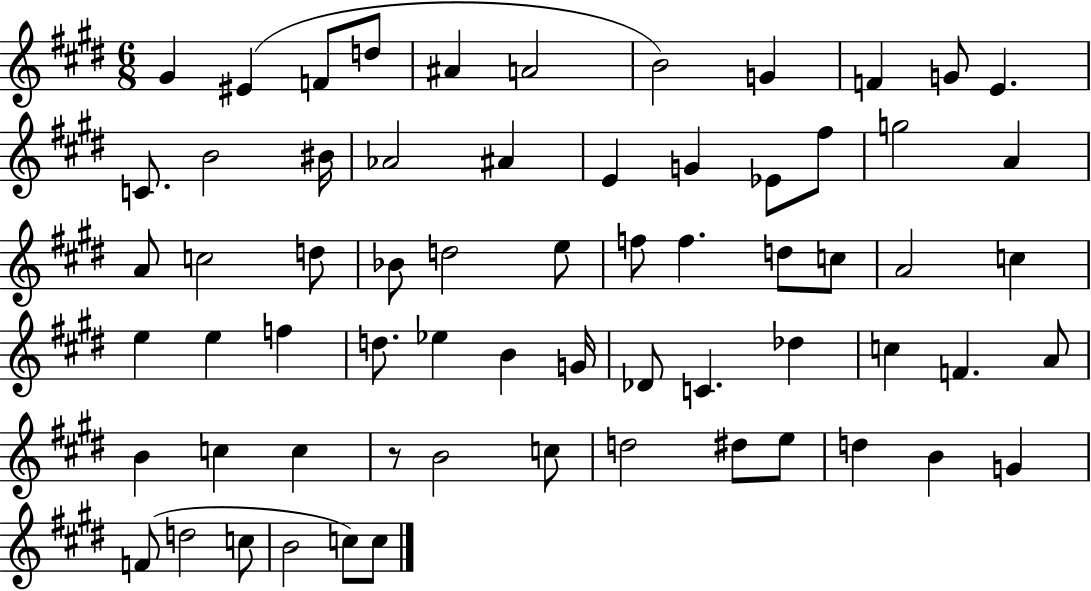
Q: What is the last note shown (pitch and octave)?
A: C5